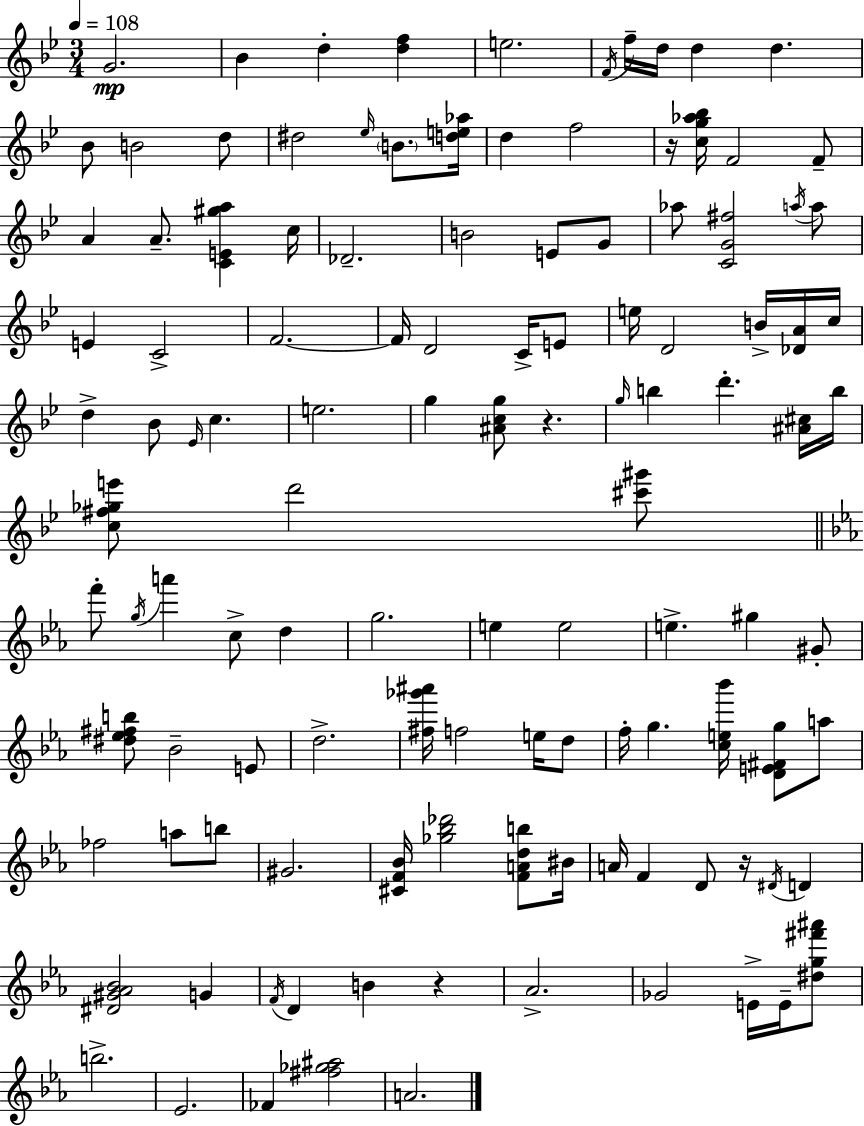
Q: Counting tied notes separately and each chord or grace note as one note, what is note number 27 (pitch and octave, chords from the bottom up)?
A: Db4